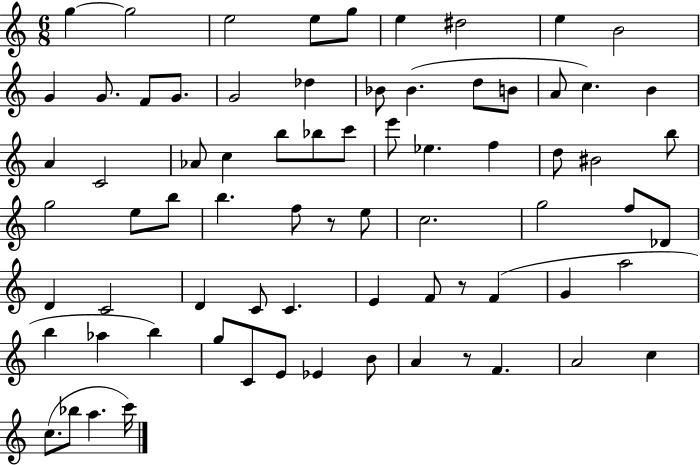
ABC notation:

X:1
T:
M:6/8
L:1/8
K:C
g2- g4 | e4 e g | e2 ^d4 | e2 B4 |
G2 G3/2 F G3/2 | G4 _d2 | _B (_B3 d =B | A c3) B2 |
A2 C4 | _A c2 b _b c' | e' _e3 f2 | d ^B4 =b |
g4 e b | b3 f z e | c6 | g4 f _D |
D2 C4 | D2 C C3 | E2 F z (F2 | G2 a4 |
b2 _a2 b2) | g C E _E2 B | A2 z F3 | A4 c2 |
(c3/2 _b a3 c'/2) |]